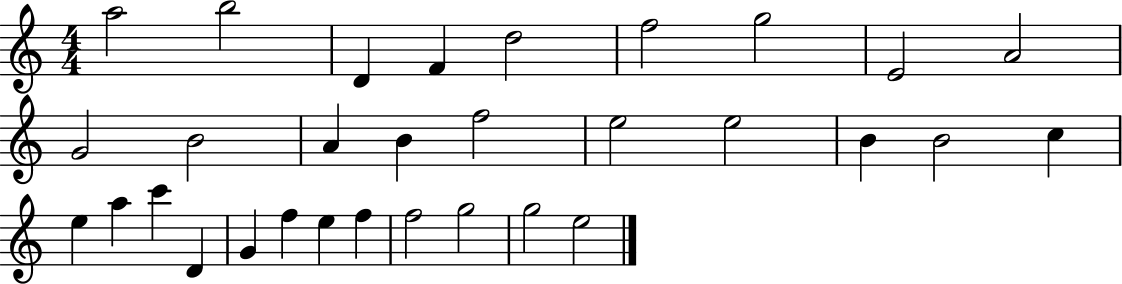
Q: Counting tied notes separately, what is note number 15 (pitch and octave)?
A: E5